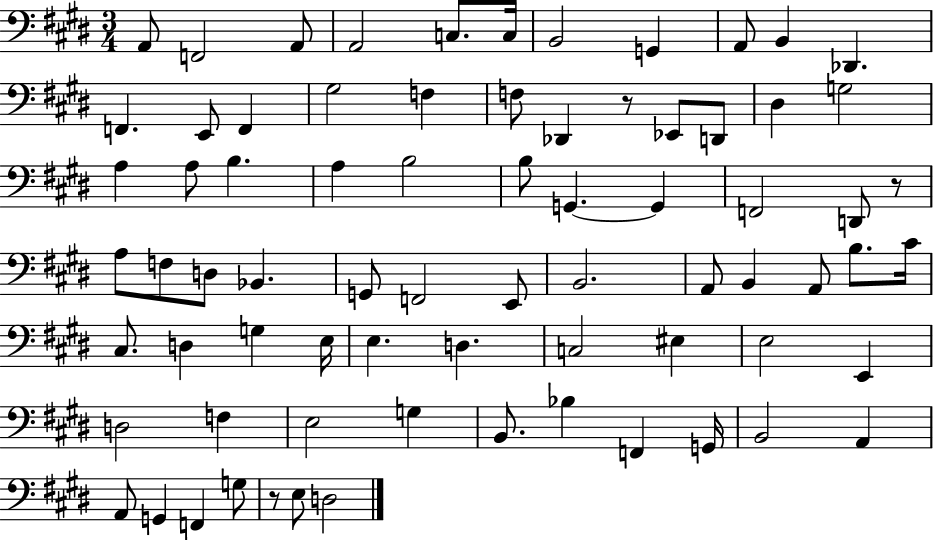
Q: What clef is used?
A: bass